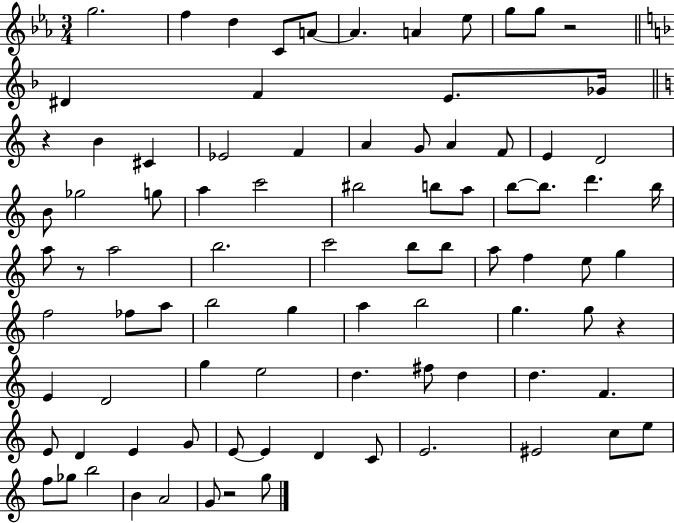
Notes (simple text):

G5/h. F5/q D5/q C4/e A4/e A4/q. A4/q Eb5/e G5/e G5/e R/h D#4/q F4/q E4/e. Gb4/s R/q B4/q C#4/q Eb4/h F4/q A4/q G4/e A4/q F4/e E4/q D4/h B4/e Gb5/h G5/e A5/q C6/h B#5/h B5/e A5/e B5/e B5/e. D6/q. B5/s A5/e R/e A5/h B5/h. C6/h B5/e B5/e A5/e F5/q E5/e G5/q F5/h Fb5/e A5/e B5/h G5/q A5/q B5/h G5/q. G5/e R/q E4/q D4/h G5/q E5/h D5/q. F#5/e D5/q D5/q. F4/q. E4/e D4/q E4/q G4/e E4/e E4/q D4/q C4/e E4/h. E#4/h C5/e E5/e F5/e Gb5/e B5/h B4/q A4/h G4/e R/h G5/e